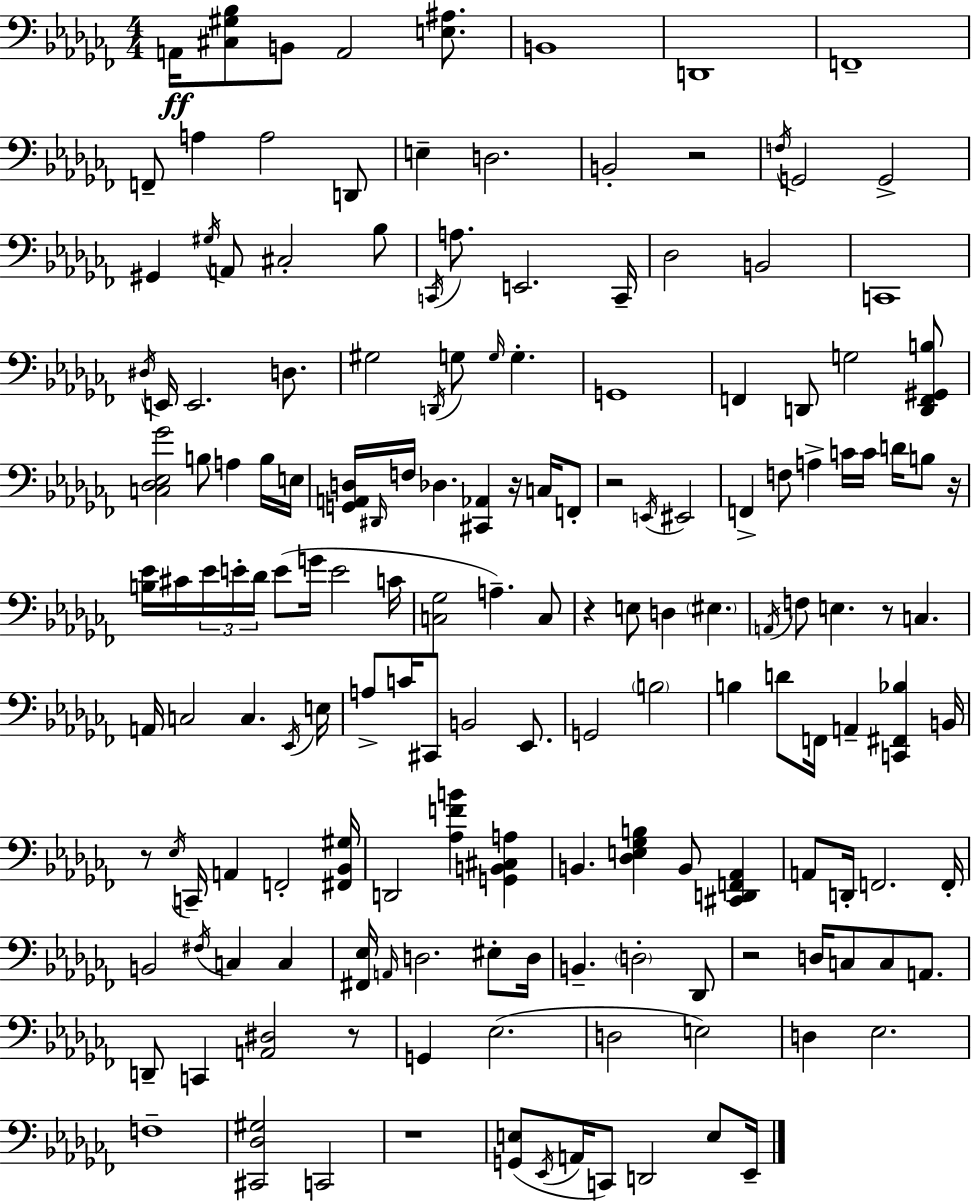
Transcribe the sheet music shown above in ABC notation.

X:1
T:
M:4/4
L:1/8
K:Abm clef=bass
!ff!=A,,/2 [^C,^G,B,] =B,, =A,,4 [=E,^A,]3/2 | =B,,8 | =D,,8 | !tenuto!=F,,8 |
!tenuto!=F,, =A,2 =A,4 =D,, | !tenuto!=E,2 =D,6 | .=B,,4 z4 | {/=F,/2} =G,,4 !accent!=G,,4 |
^G,,2 {/^G,/2} =A,, .^C,4 B, | {/=C,,/2} =A,3/2 =E,,6 !tenuto!=C,,/2 | D,4 =B,,4 | =C,,8 |
{/^D,/2} =E,,/2 =E,,6 =D,3/2 | ^G,4 {/=D,,/2} =G, {=G,/2} .=G,3 | =G,,8 | =F,,2 =D,, =G,4 [=D,,=F,,^G,,=B,] |
[=C,D,E,G]4 =B, =A,2 =B,/2 =E,/2 | [=G,,=A,,=D,]/2 {^D,,/2} =F,/2 _D,3 [^C,,_A,,]2 z/2 =C,/2 .=F,, | z4 {/=E,,/2} ^E,,4 | !accent!=F,,2 =F, !accent!=A,2 =C/2 =C/2 =D/2 =B, z/2 |
[=B,E]/2 ^C/2 (3E/2 .=E/2 D/2 (=E =G/2 =E4 =C/2 | [=C,G,]4 !tenuto!=A,3) =C, | z2 =E, =D,2 ^E,3 | {/=A,,/2} =F, =E,3 z =C,3 |
=A,,/2 =C,4 =C,3 {/E,,/2} =E,/2 | !accent!=A, =C/2 ^C,, =B,,4 E,,3/2 | =G,,4 =B,4 | =B,2 =D =F,,/2 !tenuto!=A,,2 [=C,,^F,,_B,]2 =B,,/2 |
z {/E,/2} !tenuto!=C,,/2 =A,,2 .=F,,4 [^F,,B,,^G,]/2 | =D,,4 [A,=F=B]2 [=G,,=B,,^C,=A,]2 | =B,,3 [D,=E,G,=B,]2 =B,, [^C,,=D,,=F,,A,,]2 | =A,, .=D,,/2 =F,,6 .=F,,/2 |
=B,,4 {/^F,/2} =C,2 =C,2 | [^F,,E,]/2 {=A,,/2} =D,6 .^E, =D,/2 | !tenuto!=B,,3 .=D,4 _D,, | z4 =D,/2 =C, =C, =A,,3/2 |
!tenuto!=D,, =C,,2 [=A,,^D,]4 z | =G,,2 (E,6 | =D,4 =E,4) | =D,2 E,6 |
!tenuto!=F,8 | [^C,,D,^G,]4 =C,,4 | z8 | ([=G,,=E,] {/_E,,/2} =A,,/2 =C,,) =D,,4 =E, !tenuto!_E,,/2 |]